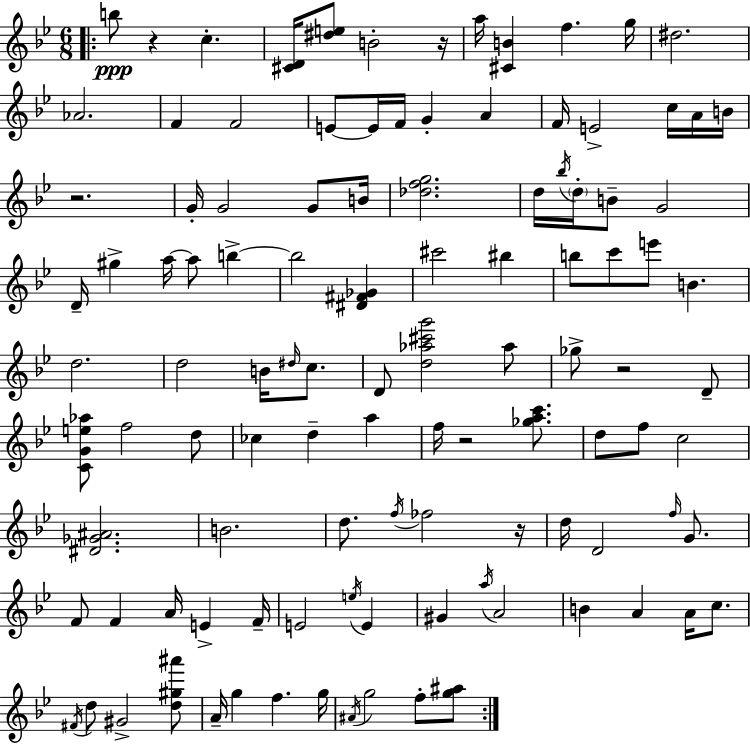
{
  \clef treble
  \numericTimeSignature
  \time 6/8
  \key bes \major
  \repeat volta 2 { \bar ".|:" b''8\ppp r4 c''4.-. | <cis' d'>16 <dis'' e''>8 b'2-. r16 | a''16 <cis' b'>4 f''4. g''16 | dis''2. | \break aes'2. | f'4 f'2 | e'8~ e'16 f'16 g'4-. a'4 | f'16 e'2-> c''16 a'16 b'16 | \break r2. | g'16-. g'2 g'8 b'16 | <des'' f'' g''>2. | d''16 \acciaccatura { bes''16 } \parenthesize d''16-. b'8-- g'2 | \break d'16-- gis''4-> a''16~ a''8 b''4->~ | b''2 <dis' fis' ges'>4 | cis'''2 bis''4 | b''8 c'''8 e'''8 b'4. | \break d''2. | d''2 b'16 \grace { dis''16 } c''8. | d'8 <d'' aes'' cis''' g'''>2 aes''8 | ges''8-> r2 d'8-- | \break <c' g' e'' aes''>8 f''2 d''8 | ces''4 d''4-- a''4 | f''16 r2 <ges'' a'' c'''>8. | d''8 f''8 c''2 | \break <dis' ges' ais'>2. | b'2. | d''8. \acciaccatura { f''16 } fes''2 r16 | d''16 d'2 \grace { f''16 } g'8. | \break f'8 f'4 a'16 e'4-> f'16-- | e'2 \acciaccatura { e''16 } e'4 | gis'4 \acciaccatura { a''16 } a'2 | b'4 a'4 a'16 c''8. | \break \acciaccatura { fis'16 } d''8 gis'2-> <d'' gis'' ais'''>8 | a'16-- g''4 f''4. g''16 | \acciaccatura { ais'16 } g''2 f''8-. <g'' ais''>8 | }
}